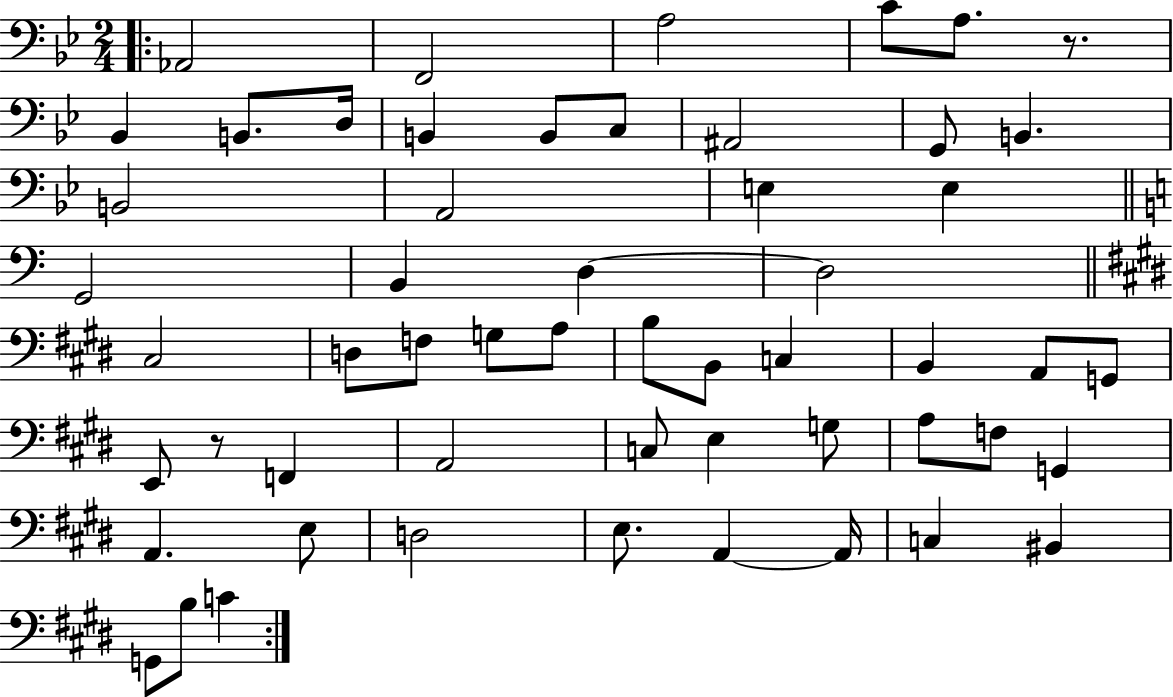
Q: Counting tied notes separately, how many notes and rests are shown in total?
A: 55